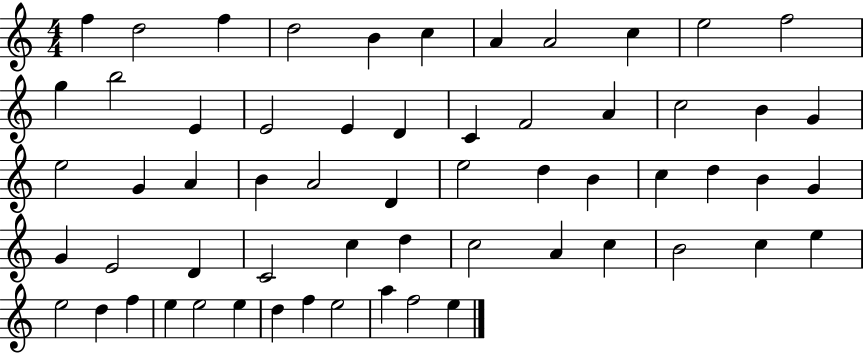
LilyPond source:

{
  \clef treble
  \numericTimeSignature
  \time 4/4
  \key c \major
  f''4 d''2 f''4 | d''2 b'4 c''4 | a'4 a'2 c''4 | e''2 f''2 | \break g''4 b''2 e'4 | e'2 e'4 d'4 | c'4 f'2 a'4 | c''2 b'4 g'4 | \break e''2 g'4 a'4 | b'4 a'2 d'4 | e''2 d''4 b'4 | c''4 d''4 b'4 g'4 | \break g'4 e'2 d'4 | c'2 c''4 d''4 | c''2 a'4 c''4 | b'2 c''4 e''4 | \break e''2 d''4 f''4 | e''4 e''2 e''4 | d''4 f''4 e''2 | a''4 f''2 e''4 | \break \bar "|."
}